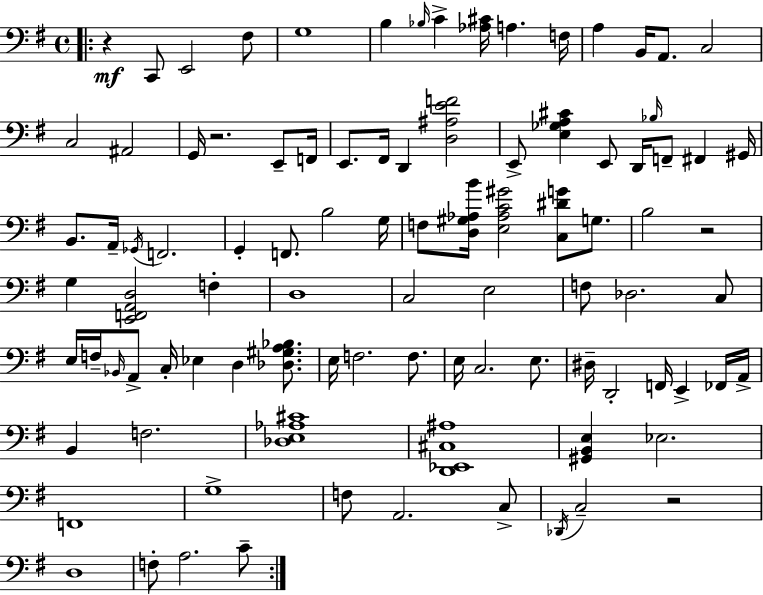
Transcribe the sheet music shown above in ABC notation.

X:1
T:
M:C
L:1/8
K:G clef=bass
|: !mf!z2 C,, E,,4 F, | G,8 | B,2 {_B,/2} !accent!C2 [_A,^C]/2 =A,3 =F,/2 | A,2 B,,/2 A,,3/2 C,4 |
C,4 ^A,,4 | G,,/2 z6 !tenuto!E,, =F,,/2 | E,,3/2 F,,/2 D,,2 [D,^A,E=F]4 | !accent!E,, [E,_G,A,^C]2 E,, D,,/2 {_B,/2} !tenuto!=F,, ^F,,2 ^G,,/2 |
B,,3/2 !tenuto!A,,/2 {/_G,,/2} =F,,6 | .G,,2 =F,,3/2 B,4 G,/2 | =F, [D,^G,_A,B]/2 [E,_A,C^G]4 [C,^D=G] =G,3/2 | B,4 z4 |
G,2 [E,,=F,,A,,D,]4 .=F,2 | D,8 | C,4 E,4 | =F, _D,6 C, |
E,/2 !tenuto!=F,/2 {_B,,/2} !accent!A,, .C,/2 _E,2 D,2 [_D,^G,A,_B,]3/2 | E,/2 =F,6 =F,3/2 | E,/2 C,6 E,3/2 | !tenuto!^D,/2 .=D,,4 =F,,/2 !accent!E,,2 _F,,/2 !accent!A,,/2 |
B,,2 =F,6 | [_D,E,_A,^C]8 | [D,,_E,,^C,^A,]8 | [^G,,B,,E,]2 _E,6 |
=F,,8 | !accent!G,8 | =F, A,,6 !accent!C, | {/_D,,/2} !tenuto!C,4 z4 |
D,8 | .=F, A,6 !tenuto!C :|